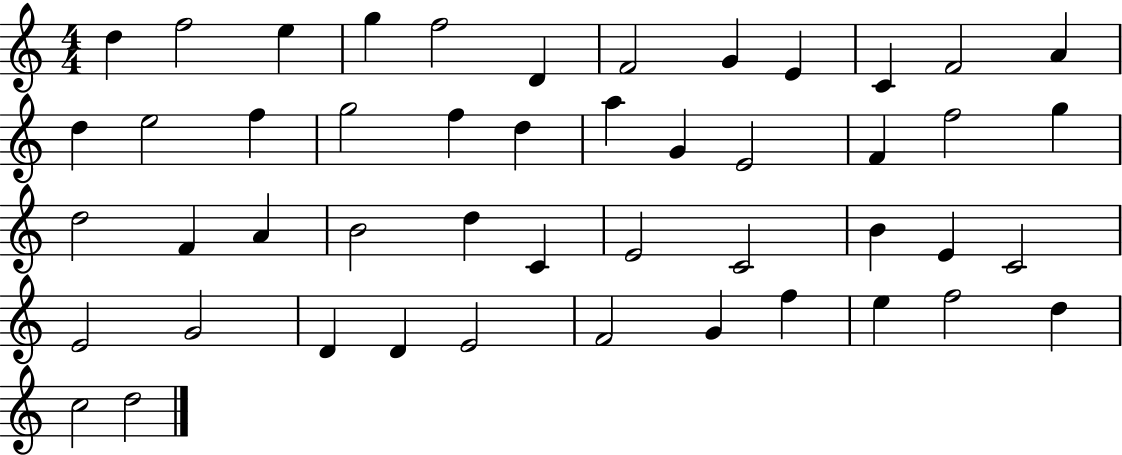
X:1
T:
M:4/4
L:1/8
K:C
d2 f4 e2 | g2 f4 D2 | F4 G2 E2 | C2 F4 A2 |
d2 e4 f2 | g4 f2 d2 | a2 G2 E4 | F2 f4 g2 |
d4 F2 A2 | B4 d2 C2 | E4 C4 | B2 E2 C4 |
E4 G4 | D2 D2 E4 | F4 G2 f2 | e2 f4 d2 |
c4 d4 |]